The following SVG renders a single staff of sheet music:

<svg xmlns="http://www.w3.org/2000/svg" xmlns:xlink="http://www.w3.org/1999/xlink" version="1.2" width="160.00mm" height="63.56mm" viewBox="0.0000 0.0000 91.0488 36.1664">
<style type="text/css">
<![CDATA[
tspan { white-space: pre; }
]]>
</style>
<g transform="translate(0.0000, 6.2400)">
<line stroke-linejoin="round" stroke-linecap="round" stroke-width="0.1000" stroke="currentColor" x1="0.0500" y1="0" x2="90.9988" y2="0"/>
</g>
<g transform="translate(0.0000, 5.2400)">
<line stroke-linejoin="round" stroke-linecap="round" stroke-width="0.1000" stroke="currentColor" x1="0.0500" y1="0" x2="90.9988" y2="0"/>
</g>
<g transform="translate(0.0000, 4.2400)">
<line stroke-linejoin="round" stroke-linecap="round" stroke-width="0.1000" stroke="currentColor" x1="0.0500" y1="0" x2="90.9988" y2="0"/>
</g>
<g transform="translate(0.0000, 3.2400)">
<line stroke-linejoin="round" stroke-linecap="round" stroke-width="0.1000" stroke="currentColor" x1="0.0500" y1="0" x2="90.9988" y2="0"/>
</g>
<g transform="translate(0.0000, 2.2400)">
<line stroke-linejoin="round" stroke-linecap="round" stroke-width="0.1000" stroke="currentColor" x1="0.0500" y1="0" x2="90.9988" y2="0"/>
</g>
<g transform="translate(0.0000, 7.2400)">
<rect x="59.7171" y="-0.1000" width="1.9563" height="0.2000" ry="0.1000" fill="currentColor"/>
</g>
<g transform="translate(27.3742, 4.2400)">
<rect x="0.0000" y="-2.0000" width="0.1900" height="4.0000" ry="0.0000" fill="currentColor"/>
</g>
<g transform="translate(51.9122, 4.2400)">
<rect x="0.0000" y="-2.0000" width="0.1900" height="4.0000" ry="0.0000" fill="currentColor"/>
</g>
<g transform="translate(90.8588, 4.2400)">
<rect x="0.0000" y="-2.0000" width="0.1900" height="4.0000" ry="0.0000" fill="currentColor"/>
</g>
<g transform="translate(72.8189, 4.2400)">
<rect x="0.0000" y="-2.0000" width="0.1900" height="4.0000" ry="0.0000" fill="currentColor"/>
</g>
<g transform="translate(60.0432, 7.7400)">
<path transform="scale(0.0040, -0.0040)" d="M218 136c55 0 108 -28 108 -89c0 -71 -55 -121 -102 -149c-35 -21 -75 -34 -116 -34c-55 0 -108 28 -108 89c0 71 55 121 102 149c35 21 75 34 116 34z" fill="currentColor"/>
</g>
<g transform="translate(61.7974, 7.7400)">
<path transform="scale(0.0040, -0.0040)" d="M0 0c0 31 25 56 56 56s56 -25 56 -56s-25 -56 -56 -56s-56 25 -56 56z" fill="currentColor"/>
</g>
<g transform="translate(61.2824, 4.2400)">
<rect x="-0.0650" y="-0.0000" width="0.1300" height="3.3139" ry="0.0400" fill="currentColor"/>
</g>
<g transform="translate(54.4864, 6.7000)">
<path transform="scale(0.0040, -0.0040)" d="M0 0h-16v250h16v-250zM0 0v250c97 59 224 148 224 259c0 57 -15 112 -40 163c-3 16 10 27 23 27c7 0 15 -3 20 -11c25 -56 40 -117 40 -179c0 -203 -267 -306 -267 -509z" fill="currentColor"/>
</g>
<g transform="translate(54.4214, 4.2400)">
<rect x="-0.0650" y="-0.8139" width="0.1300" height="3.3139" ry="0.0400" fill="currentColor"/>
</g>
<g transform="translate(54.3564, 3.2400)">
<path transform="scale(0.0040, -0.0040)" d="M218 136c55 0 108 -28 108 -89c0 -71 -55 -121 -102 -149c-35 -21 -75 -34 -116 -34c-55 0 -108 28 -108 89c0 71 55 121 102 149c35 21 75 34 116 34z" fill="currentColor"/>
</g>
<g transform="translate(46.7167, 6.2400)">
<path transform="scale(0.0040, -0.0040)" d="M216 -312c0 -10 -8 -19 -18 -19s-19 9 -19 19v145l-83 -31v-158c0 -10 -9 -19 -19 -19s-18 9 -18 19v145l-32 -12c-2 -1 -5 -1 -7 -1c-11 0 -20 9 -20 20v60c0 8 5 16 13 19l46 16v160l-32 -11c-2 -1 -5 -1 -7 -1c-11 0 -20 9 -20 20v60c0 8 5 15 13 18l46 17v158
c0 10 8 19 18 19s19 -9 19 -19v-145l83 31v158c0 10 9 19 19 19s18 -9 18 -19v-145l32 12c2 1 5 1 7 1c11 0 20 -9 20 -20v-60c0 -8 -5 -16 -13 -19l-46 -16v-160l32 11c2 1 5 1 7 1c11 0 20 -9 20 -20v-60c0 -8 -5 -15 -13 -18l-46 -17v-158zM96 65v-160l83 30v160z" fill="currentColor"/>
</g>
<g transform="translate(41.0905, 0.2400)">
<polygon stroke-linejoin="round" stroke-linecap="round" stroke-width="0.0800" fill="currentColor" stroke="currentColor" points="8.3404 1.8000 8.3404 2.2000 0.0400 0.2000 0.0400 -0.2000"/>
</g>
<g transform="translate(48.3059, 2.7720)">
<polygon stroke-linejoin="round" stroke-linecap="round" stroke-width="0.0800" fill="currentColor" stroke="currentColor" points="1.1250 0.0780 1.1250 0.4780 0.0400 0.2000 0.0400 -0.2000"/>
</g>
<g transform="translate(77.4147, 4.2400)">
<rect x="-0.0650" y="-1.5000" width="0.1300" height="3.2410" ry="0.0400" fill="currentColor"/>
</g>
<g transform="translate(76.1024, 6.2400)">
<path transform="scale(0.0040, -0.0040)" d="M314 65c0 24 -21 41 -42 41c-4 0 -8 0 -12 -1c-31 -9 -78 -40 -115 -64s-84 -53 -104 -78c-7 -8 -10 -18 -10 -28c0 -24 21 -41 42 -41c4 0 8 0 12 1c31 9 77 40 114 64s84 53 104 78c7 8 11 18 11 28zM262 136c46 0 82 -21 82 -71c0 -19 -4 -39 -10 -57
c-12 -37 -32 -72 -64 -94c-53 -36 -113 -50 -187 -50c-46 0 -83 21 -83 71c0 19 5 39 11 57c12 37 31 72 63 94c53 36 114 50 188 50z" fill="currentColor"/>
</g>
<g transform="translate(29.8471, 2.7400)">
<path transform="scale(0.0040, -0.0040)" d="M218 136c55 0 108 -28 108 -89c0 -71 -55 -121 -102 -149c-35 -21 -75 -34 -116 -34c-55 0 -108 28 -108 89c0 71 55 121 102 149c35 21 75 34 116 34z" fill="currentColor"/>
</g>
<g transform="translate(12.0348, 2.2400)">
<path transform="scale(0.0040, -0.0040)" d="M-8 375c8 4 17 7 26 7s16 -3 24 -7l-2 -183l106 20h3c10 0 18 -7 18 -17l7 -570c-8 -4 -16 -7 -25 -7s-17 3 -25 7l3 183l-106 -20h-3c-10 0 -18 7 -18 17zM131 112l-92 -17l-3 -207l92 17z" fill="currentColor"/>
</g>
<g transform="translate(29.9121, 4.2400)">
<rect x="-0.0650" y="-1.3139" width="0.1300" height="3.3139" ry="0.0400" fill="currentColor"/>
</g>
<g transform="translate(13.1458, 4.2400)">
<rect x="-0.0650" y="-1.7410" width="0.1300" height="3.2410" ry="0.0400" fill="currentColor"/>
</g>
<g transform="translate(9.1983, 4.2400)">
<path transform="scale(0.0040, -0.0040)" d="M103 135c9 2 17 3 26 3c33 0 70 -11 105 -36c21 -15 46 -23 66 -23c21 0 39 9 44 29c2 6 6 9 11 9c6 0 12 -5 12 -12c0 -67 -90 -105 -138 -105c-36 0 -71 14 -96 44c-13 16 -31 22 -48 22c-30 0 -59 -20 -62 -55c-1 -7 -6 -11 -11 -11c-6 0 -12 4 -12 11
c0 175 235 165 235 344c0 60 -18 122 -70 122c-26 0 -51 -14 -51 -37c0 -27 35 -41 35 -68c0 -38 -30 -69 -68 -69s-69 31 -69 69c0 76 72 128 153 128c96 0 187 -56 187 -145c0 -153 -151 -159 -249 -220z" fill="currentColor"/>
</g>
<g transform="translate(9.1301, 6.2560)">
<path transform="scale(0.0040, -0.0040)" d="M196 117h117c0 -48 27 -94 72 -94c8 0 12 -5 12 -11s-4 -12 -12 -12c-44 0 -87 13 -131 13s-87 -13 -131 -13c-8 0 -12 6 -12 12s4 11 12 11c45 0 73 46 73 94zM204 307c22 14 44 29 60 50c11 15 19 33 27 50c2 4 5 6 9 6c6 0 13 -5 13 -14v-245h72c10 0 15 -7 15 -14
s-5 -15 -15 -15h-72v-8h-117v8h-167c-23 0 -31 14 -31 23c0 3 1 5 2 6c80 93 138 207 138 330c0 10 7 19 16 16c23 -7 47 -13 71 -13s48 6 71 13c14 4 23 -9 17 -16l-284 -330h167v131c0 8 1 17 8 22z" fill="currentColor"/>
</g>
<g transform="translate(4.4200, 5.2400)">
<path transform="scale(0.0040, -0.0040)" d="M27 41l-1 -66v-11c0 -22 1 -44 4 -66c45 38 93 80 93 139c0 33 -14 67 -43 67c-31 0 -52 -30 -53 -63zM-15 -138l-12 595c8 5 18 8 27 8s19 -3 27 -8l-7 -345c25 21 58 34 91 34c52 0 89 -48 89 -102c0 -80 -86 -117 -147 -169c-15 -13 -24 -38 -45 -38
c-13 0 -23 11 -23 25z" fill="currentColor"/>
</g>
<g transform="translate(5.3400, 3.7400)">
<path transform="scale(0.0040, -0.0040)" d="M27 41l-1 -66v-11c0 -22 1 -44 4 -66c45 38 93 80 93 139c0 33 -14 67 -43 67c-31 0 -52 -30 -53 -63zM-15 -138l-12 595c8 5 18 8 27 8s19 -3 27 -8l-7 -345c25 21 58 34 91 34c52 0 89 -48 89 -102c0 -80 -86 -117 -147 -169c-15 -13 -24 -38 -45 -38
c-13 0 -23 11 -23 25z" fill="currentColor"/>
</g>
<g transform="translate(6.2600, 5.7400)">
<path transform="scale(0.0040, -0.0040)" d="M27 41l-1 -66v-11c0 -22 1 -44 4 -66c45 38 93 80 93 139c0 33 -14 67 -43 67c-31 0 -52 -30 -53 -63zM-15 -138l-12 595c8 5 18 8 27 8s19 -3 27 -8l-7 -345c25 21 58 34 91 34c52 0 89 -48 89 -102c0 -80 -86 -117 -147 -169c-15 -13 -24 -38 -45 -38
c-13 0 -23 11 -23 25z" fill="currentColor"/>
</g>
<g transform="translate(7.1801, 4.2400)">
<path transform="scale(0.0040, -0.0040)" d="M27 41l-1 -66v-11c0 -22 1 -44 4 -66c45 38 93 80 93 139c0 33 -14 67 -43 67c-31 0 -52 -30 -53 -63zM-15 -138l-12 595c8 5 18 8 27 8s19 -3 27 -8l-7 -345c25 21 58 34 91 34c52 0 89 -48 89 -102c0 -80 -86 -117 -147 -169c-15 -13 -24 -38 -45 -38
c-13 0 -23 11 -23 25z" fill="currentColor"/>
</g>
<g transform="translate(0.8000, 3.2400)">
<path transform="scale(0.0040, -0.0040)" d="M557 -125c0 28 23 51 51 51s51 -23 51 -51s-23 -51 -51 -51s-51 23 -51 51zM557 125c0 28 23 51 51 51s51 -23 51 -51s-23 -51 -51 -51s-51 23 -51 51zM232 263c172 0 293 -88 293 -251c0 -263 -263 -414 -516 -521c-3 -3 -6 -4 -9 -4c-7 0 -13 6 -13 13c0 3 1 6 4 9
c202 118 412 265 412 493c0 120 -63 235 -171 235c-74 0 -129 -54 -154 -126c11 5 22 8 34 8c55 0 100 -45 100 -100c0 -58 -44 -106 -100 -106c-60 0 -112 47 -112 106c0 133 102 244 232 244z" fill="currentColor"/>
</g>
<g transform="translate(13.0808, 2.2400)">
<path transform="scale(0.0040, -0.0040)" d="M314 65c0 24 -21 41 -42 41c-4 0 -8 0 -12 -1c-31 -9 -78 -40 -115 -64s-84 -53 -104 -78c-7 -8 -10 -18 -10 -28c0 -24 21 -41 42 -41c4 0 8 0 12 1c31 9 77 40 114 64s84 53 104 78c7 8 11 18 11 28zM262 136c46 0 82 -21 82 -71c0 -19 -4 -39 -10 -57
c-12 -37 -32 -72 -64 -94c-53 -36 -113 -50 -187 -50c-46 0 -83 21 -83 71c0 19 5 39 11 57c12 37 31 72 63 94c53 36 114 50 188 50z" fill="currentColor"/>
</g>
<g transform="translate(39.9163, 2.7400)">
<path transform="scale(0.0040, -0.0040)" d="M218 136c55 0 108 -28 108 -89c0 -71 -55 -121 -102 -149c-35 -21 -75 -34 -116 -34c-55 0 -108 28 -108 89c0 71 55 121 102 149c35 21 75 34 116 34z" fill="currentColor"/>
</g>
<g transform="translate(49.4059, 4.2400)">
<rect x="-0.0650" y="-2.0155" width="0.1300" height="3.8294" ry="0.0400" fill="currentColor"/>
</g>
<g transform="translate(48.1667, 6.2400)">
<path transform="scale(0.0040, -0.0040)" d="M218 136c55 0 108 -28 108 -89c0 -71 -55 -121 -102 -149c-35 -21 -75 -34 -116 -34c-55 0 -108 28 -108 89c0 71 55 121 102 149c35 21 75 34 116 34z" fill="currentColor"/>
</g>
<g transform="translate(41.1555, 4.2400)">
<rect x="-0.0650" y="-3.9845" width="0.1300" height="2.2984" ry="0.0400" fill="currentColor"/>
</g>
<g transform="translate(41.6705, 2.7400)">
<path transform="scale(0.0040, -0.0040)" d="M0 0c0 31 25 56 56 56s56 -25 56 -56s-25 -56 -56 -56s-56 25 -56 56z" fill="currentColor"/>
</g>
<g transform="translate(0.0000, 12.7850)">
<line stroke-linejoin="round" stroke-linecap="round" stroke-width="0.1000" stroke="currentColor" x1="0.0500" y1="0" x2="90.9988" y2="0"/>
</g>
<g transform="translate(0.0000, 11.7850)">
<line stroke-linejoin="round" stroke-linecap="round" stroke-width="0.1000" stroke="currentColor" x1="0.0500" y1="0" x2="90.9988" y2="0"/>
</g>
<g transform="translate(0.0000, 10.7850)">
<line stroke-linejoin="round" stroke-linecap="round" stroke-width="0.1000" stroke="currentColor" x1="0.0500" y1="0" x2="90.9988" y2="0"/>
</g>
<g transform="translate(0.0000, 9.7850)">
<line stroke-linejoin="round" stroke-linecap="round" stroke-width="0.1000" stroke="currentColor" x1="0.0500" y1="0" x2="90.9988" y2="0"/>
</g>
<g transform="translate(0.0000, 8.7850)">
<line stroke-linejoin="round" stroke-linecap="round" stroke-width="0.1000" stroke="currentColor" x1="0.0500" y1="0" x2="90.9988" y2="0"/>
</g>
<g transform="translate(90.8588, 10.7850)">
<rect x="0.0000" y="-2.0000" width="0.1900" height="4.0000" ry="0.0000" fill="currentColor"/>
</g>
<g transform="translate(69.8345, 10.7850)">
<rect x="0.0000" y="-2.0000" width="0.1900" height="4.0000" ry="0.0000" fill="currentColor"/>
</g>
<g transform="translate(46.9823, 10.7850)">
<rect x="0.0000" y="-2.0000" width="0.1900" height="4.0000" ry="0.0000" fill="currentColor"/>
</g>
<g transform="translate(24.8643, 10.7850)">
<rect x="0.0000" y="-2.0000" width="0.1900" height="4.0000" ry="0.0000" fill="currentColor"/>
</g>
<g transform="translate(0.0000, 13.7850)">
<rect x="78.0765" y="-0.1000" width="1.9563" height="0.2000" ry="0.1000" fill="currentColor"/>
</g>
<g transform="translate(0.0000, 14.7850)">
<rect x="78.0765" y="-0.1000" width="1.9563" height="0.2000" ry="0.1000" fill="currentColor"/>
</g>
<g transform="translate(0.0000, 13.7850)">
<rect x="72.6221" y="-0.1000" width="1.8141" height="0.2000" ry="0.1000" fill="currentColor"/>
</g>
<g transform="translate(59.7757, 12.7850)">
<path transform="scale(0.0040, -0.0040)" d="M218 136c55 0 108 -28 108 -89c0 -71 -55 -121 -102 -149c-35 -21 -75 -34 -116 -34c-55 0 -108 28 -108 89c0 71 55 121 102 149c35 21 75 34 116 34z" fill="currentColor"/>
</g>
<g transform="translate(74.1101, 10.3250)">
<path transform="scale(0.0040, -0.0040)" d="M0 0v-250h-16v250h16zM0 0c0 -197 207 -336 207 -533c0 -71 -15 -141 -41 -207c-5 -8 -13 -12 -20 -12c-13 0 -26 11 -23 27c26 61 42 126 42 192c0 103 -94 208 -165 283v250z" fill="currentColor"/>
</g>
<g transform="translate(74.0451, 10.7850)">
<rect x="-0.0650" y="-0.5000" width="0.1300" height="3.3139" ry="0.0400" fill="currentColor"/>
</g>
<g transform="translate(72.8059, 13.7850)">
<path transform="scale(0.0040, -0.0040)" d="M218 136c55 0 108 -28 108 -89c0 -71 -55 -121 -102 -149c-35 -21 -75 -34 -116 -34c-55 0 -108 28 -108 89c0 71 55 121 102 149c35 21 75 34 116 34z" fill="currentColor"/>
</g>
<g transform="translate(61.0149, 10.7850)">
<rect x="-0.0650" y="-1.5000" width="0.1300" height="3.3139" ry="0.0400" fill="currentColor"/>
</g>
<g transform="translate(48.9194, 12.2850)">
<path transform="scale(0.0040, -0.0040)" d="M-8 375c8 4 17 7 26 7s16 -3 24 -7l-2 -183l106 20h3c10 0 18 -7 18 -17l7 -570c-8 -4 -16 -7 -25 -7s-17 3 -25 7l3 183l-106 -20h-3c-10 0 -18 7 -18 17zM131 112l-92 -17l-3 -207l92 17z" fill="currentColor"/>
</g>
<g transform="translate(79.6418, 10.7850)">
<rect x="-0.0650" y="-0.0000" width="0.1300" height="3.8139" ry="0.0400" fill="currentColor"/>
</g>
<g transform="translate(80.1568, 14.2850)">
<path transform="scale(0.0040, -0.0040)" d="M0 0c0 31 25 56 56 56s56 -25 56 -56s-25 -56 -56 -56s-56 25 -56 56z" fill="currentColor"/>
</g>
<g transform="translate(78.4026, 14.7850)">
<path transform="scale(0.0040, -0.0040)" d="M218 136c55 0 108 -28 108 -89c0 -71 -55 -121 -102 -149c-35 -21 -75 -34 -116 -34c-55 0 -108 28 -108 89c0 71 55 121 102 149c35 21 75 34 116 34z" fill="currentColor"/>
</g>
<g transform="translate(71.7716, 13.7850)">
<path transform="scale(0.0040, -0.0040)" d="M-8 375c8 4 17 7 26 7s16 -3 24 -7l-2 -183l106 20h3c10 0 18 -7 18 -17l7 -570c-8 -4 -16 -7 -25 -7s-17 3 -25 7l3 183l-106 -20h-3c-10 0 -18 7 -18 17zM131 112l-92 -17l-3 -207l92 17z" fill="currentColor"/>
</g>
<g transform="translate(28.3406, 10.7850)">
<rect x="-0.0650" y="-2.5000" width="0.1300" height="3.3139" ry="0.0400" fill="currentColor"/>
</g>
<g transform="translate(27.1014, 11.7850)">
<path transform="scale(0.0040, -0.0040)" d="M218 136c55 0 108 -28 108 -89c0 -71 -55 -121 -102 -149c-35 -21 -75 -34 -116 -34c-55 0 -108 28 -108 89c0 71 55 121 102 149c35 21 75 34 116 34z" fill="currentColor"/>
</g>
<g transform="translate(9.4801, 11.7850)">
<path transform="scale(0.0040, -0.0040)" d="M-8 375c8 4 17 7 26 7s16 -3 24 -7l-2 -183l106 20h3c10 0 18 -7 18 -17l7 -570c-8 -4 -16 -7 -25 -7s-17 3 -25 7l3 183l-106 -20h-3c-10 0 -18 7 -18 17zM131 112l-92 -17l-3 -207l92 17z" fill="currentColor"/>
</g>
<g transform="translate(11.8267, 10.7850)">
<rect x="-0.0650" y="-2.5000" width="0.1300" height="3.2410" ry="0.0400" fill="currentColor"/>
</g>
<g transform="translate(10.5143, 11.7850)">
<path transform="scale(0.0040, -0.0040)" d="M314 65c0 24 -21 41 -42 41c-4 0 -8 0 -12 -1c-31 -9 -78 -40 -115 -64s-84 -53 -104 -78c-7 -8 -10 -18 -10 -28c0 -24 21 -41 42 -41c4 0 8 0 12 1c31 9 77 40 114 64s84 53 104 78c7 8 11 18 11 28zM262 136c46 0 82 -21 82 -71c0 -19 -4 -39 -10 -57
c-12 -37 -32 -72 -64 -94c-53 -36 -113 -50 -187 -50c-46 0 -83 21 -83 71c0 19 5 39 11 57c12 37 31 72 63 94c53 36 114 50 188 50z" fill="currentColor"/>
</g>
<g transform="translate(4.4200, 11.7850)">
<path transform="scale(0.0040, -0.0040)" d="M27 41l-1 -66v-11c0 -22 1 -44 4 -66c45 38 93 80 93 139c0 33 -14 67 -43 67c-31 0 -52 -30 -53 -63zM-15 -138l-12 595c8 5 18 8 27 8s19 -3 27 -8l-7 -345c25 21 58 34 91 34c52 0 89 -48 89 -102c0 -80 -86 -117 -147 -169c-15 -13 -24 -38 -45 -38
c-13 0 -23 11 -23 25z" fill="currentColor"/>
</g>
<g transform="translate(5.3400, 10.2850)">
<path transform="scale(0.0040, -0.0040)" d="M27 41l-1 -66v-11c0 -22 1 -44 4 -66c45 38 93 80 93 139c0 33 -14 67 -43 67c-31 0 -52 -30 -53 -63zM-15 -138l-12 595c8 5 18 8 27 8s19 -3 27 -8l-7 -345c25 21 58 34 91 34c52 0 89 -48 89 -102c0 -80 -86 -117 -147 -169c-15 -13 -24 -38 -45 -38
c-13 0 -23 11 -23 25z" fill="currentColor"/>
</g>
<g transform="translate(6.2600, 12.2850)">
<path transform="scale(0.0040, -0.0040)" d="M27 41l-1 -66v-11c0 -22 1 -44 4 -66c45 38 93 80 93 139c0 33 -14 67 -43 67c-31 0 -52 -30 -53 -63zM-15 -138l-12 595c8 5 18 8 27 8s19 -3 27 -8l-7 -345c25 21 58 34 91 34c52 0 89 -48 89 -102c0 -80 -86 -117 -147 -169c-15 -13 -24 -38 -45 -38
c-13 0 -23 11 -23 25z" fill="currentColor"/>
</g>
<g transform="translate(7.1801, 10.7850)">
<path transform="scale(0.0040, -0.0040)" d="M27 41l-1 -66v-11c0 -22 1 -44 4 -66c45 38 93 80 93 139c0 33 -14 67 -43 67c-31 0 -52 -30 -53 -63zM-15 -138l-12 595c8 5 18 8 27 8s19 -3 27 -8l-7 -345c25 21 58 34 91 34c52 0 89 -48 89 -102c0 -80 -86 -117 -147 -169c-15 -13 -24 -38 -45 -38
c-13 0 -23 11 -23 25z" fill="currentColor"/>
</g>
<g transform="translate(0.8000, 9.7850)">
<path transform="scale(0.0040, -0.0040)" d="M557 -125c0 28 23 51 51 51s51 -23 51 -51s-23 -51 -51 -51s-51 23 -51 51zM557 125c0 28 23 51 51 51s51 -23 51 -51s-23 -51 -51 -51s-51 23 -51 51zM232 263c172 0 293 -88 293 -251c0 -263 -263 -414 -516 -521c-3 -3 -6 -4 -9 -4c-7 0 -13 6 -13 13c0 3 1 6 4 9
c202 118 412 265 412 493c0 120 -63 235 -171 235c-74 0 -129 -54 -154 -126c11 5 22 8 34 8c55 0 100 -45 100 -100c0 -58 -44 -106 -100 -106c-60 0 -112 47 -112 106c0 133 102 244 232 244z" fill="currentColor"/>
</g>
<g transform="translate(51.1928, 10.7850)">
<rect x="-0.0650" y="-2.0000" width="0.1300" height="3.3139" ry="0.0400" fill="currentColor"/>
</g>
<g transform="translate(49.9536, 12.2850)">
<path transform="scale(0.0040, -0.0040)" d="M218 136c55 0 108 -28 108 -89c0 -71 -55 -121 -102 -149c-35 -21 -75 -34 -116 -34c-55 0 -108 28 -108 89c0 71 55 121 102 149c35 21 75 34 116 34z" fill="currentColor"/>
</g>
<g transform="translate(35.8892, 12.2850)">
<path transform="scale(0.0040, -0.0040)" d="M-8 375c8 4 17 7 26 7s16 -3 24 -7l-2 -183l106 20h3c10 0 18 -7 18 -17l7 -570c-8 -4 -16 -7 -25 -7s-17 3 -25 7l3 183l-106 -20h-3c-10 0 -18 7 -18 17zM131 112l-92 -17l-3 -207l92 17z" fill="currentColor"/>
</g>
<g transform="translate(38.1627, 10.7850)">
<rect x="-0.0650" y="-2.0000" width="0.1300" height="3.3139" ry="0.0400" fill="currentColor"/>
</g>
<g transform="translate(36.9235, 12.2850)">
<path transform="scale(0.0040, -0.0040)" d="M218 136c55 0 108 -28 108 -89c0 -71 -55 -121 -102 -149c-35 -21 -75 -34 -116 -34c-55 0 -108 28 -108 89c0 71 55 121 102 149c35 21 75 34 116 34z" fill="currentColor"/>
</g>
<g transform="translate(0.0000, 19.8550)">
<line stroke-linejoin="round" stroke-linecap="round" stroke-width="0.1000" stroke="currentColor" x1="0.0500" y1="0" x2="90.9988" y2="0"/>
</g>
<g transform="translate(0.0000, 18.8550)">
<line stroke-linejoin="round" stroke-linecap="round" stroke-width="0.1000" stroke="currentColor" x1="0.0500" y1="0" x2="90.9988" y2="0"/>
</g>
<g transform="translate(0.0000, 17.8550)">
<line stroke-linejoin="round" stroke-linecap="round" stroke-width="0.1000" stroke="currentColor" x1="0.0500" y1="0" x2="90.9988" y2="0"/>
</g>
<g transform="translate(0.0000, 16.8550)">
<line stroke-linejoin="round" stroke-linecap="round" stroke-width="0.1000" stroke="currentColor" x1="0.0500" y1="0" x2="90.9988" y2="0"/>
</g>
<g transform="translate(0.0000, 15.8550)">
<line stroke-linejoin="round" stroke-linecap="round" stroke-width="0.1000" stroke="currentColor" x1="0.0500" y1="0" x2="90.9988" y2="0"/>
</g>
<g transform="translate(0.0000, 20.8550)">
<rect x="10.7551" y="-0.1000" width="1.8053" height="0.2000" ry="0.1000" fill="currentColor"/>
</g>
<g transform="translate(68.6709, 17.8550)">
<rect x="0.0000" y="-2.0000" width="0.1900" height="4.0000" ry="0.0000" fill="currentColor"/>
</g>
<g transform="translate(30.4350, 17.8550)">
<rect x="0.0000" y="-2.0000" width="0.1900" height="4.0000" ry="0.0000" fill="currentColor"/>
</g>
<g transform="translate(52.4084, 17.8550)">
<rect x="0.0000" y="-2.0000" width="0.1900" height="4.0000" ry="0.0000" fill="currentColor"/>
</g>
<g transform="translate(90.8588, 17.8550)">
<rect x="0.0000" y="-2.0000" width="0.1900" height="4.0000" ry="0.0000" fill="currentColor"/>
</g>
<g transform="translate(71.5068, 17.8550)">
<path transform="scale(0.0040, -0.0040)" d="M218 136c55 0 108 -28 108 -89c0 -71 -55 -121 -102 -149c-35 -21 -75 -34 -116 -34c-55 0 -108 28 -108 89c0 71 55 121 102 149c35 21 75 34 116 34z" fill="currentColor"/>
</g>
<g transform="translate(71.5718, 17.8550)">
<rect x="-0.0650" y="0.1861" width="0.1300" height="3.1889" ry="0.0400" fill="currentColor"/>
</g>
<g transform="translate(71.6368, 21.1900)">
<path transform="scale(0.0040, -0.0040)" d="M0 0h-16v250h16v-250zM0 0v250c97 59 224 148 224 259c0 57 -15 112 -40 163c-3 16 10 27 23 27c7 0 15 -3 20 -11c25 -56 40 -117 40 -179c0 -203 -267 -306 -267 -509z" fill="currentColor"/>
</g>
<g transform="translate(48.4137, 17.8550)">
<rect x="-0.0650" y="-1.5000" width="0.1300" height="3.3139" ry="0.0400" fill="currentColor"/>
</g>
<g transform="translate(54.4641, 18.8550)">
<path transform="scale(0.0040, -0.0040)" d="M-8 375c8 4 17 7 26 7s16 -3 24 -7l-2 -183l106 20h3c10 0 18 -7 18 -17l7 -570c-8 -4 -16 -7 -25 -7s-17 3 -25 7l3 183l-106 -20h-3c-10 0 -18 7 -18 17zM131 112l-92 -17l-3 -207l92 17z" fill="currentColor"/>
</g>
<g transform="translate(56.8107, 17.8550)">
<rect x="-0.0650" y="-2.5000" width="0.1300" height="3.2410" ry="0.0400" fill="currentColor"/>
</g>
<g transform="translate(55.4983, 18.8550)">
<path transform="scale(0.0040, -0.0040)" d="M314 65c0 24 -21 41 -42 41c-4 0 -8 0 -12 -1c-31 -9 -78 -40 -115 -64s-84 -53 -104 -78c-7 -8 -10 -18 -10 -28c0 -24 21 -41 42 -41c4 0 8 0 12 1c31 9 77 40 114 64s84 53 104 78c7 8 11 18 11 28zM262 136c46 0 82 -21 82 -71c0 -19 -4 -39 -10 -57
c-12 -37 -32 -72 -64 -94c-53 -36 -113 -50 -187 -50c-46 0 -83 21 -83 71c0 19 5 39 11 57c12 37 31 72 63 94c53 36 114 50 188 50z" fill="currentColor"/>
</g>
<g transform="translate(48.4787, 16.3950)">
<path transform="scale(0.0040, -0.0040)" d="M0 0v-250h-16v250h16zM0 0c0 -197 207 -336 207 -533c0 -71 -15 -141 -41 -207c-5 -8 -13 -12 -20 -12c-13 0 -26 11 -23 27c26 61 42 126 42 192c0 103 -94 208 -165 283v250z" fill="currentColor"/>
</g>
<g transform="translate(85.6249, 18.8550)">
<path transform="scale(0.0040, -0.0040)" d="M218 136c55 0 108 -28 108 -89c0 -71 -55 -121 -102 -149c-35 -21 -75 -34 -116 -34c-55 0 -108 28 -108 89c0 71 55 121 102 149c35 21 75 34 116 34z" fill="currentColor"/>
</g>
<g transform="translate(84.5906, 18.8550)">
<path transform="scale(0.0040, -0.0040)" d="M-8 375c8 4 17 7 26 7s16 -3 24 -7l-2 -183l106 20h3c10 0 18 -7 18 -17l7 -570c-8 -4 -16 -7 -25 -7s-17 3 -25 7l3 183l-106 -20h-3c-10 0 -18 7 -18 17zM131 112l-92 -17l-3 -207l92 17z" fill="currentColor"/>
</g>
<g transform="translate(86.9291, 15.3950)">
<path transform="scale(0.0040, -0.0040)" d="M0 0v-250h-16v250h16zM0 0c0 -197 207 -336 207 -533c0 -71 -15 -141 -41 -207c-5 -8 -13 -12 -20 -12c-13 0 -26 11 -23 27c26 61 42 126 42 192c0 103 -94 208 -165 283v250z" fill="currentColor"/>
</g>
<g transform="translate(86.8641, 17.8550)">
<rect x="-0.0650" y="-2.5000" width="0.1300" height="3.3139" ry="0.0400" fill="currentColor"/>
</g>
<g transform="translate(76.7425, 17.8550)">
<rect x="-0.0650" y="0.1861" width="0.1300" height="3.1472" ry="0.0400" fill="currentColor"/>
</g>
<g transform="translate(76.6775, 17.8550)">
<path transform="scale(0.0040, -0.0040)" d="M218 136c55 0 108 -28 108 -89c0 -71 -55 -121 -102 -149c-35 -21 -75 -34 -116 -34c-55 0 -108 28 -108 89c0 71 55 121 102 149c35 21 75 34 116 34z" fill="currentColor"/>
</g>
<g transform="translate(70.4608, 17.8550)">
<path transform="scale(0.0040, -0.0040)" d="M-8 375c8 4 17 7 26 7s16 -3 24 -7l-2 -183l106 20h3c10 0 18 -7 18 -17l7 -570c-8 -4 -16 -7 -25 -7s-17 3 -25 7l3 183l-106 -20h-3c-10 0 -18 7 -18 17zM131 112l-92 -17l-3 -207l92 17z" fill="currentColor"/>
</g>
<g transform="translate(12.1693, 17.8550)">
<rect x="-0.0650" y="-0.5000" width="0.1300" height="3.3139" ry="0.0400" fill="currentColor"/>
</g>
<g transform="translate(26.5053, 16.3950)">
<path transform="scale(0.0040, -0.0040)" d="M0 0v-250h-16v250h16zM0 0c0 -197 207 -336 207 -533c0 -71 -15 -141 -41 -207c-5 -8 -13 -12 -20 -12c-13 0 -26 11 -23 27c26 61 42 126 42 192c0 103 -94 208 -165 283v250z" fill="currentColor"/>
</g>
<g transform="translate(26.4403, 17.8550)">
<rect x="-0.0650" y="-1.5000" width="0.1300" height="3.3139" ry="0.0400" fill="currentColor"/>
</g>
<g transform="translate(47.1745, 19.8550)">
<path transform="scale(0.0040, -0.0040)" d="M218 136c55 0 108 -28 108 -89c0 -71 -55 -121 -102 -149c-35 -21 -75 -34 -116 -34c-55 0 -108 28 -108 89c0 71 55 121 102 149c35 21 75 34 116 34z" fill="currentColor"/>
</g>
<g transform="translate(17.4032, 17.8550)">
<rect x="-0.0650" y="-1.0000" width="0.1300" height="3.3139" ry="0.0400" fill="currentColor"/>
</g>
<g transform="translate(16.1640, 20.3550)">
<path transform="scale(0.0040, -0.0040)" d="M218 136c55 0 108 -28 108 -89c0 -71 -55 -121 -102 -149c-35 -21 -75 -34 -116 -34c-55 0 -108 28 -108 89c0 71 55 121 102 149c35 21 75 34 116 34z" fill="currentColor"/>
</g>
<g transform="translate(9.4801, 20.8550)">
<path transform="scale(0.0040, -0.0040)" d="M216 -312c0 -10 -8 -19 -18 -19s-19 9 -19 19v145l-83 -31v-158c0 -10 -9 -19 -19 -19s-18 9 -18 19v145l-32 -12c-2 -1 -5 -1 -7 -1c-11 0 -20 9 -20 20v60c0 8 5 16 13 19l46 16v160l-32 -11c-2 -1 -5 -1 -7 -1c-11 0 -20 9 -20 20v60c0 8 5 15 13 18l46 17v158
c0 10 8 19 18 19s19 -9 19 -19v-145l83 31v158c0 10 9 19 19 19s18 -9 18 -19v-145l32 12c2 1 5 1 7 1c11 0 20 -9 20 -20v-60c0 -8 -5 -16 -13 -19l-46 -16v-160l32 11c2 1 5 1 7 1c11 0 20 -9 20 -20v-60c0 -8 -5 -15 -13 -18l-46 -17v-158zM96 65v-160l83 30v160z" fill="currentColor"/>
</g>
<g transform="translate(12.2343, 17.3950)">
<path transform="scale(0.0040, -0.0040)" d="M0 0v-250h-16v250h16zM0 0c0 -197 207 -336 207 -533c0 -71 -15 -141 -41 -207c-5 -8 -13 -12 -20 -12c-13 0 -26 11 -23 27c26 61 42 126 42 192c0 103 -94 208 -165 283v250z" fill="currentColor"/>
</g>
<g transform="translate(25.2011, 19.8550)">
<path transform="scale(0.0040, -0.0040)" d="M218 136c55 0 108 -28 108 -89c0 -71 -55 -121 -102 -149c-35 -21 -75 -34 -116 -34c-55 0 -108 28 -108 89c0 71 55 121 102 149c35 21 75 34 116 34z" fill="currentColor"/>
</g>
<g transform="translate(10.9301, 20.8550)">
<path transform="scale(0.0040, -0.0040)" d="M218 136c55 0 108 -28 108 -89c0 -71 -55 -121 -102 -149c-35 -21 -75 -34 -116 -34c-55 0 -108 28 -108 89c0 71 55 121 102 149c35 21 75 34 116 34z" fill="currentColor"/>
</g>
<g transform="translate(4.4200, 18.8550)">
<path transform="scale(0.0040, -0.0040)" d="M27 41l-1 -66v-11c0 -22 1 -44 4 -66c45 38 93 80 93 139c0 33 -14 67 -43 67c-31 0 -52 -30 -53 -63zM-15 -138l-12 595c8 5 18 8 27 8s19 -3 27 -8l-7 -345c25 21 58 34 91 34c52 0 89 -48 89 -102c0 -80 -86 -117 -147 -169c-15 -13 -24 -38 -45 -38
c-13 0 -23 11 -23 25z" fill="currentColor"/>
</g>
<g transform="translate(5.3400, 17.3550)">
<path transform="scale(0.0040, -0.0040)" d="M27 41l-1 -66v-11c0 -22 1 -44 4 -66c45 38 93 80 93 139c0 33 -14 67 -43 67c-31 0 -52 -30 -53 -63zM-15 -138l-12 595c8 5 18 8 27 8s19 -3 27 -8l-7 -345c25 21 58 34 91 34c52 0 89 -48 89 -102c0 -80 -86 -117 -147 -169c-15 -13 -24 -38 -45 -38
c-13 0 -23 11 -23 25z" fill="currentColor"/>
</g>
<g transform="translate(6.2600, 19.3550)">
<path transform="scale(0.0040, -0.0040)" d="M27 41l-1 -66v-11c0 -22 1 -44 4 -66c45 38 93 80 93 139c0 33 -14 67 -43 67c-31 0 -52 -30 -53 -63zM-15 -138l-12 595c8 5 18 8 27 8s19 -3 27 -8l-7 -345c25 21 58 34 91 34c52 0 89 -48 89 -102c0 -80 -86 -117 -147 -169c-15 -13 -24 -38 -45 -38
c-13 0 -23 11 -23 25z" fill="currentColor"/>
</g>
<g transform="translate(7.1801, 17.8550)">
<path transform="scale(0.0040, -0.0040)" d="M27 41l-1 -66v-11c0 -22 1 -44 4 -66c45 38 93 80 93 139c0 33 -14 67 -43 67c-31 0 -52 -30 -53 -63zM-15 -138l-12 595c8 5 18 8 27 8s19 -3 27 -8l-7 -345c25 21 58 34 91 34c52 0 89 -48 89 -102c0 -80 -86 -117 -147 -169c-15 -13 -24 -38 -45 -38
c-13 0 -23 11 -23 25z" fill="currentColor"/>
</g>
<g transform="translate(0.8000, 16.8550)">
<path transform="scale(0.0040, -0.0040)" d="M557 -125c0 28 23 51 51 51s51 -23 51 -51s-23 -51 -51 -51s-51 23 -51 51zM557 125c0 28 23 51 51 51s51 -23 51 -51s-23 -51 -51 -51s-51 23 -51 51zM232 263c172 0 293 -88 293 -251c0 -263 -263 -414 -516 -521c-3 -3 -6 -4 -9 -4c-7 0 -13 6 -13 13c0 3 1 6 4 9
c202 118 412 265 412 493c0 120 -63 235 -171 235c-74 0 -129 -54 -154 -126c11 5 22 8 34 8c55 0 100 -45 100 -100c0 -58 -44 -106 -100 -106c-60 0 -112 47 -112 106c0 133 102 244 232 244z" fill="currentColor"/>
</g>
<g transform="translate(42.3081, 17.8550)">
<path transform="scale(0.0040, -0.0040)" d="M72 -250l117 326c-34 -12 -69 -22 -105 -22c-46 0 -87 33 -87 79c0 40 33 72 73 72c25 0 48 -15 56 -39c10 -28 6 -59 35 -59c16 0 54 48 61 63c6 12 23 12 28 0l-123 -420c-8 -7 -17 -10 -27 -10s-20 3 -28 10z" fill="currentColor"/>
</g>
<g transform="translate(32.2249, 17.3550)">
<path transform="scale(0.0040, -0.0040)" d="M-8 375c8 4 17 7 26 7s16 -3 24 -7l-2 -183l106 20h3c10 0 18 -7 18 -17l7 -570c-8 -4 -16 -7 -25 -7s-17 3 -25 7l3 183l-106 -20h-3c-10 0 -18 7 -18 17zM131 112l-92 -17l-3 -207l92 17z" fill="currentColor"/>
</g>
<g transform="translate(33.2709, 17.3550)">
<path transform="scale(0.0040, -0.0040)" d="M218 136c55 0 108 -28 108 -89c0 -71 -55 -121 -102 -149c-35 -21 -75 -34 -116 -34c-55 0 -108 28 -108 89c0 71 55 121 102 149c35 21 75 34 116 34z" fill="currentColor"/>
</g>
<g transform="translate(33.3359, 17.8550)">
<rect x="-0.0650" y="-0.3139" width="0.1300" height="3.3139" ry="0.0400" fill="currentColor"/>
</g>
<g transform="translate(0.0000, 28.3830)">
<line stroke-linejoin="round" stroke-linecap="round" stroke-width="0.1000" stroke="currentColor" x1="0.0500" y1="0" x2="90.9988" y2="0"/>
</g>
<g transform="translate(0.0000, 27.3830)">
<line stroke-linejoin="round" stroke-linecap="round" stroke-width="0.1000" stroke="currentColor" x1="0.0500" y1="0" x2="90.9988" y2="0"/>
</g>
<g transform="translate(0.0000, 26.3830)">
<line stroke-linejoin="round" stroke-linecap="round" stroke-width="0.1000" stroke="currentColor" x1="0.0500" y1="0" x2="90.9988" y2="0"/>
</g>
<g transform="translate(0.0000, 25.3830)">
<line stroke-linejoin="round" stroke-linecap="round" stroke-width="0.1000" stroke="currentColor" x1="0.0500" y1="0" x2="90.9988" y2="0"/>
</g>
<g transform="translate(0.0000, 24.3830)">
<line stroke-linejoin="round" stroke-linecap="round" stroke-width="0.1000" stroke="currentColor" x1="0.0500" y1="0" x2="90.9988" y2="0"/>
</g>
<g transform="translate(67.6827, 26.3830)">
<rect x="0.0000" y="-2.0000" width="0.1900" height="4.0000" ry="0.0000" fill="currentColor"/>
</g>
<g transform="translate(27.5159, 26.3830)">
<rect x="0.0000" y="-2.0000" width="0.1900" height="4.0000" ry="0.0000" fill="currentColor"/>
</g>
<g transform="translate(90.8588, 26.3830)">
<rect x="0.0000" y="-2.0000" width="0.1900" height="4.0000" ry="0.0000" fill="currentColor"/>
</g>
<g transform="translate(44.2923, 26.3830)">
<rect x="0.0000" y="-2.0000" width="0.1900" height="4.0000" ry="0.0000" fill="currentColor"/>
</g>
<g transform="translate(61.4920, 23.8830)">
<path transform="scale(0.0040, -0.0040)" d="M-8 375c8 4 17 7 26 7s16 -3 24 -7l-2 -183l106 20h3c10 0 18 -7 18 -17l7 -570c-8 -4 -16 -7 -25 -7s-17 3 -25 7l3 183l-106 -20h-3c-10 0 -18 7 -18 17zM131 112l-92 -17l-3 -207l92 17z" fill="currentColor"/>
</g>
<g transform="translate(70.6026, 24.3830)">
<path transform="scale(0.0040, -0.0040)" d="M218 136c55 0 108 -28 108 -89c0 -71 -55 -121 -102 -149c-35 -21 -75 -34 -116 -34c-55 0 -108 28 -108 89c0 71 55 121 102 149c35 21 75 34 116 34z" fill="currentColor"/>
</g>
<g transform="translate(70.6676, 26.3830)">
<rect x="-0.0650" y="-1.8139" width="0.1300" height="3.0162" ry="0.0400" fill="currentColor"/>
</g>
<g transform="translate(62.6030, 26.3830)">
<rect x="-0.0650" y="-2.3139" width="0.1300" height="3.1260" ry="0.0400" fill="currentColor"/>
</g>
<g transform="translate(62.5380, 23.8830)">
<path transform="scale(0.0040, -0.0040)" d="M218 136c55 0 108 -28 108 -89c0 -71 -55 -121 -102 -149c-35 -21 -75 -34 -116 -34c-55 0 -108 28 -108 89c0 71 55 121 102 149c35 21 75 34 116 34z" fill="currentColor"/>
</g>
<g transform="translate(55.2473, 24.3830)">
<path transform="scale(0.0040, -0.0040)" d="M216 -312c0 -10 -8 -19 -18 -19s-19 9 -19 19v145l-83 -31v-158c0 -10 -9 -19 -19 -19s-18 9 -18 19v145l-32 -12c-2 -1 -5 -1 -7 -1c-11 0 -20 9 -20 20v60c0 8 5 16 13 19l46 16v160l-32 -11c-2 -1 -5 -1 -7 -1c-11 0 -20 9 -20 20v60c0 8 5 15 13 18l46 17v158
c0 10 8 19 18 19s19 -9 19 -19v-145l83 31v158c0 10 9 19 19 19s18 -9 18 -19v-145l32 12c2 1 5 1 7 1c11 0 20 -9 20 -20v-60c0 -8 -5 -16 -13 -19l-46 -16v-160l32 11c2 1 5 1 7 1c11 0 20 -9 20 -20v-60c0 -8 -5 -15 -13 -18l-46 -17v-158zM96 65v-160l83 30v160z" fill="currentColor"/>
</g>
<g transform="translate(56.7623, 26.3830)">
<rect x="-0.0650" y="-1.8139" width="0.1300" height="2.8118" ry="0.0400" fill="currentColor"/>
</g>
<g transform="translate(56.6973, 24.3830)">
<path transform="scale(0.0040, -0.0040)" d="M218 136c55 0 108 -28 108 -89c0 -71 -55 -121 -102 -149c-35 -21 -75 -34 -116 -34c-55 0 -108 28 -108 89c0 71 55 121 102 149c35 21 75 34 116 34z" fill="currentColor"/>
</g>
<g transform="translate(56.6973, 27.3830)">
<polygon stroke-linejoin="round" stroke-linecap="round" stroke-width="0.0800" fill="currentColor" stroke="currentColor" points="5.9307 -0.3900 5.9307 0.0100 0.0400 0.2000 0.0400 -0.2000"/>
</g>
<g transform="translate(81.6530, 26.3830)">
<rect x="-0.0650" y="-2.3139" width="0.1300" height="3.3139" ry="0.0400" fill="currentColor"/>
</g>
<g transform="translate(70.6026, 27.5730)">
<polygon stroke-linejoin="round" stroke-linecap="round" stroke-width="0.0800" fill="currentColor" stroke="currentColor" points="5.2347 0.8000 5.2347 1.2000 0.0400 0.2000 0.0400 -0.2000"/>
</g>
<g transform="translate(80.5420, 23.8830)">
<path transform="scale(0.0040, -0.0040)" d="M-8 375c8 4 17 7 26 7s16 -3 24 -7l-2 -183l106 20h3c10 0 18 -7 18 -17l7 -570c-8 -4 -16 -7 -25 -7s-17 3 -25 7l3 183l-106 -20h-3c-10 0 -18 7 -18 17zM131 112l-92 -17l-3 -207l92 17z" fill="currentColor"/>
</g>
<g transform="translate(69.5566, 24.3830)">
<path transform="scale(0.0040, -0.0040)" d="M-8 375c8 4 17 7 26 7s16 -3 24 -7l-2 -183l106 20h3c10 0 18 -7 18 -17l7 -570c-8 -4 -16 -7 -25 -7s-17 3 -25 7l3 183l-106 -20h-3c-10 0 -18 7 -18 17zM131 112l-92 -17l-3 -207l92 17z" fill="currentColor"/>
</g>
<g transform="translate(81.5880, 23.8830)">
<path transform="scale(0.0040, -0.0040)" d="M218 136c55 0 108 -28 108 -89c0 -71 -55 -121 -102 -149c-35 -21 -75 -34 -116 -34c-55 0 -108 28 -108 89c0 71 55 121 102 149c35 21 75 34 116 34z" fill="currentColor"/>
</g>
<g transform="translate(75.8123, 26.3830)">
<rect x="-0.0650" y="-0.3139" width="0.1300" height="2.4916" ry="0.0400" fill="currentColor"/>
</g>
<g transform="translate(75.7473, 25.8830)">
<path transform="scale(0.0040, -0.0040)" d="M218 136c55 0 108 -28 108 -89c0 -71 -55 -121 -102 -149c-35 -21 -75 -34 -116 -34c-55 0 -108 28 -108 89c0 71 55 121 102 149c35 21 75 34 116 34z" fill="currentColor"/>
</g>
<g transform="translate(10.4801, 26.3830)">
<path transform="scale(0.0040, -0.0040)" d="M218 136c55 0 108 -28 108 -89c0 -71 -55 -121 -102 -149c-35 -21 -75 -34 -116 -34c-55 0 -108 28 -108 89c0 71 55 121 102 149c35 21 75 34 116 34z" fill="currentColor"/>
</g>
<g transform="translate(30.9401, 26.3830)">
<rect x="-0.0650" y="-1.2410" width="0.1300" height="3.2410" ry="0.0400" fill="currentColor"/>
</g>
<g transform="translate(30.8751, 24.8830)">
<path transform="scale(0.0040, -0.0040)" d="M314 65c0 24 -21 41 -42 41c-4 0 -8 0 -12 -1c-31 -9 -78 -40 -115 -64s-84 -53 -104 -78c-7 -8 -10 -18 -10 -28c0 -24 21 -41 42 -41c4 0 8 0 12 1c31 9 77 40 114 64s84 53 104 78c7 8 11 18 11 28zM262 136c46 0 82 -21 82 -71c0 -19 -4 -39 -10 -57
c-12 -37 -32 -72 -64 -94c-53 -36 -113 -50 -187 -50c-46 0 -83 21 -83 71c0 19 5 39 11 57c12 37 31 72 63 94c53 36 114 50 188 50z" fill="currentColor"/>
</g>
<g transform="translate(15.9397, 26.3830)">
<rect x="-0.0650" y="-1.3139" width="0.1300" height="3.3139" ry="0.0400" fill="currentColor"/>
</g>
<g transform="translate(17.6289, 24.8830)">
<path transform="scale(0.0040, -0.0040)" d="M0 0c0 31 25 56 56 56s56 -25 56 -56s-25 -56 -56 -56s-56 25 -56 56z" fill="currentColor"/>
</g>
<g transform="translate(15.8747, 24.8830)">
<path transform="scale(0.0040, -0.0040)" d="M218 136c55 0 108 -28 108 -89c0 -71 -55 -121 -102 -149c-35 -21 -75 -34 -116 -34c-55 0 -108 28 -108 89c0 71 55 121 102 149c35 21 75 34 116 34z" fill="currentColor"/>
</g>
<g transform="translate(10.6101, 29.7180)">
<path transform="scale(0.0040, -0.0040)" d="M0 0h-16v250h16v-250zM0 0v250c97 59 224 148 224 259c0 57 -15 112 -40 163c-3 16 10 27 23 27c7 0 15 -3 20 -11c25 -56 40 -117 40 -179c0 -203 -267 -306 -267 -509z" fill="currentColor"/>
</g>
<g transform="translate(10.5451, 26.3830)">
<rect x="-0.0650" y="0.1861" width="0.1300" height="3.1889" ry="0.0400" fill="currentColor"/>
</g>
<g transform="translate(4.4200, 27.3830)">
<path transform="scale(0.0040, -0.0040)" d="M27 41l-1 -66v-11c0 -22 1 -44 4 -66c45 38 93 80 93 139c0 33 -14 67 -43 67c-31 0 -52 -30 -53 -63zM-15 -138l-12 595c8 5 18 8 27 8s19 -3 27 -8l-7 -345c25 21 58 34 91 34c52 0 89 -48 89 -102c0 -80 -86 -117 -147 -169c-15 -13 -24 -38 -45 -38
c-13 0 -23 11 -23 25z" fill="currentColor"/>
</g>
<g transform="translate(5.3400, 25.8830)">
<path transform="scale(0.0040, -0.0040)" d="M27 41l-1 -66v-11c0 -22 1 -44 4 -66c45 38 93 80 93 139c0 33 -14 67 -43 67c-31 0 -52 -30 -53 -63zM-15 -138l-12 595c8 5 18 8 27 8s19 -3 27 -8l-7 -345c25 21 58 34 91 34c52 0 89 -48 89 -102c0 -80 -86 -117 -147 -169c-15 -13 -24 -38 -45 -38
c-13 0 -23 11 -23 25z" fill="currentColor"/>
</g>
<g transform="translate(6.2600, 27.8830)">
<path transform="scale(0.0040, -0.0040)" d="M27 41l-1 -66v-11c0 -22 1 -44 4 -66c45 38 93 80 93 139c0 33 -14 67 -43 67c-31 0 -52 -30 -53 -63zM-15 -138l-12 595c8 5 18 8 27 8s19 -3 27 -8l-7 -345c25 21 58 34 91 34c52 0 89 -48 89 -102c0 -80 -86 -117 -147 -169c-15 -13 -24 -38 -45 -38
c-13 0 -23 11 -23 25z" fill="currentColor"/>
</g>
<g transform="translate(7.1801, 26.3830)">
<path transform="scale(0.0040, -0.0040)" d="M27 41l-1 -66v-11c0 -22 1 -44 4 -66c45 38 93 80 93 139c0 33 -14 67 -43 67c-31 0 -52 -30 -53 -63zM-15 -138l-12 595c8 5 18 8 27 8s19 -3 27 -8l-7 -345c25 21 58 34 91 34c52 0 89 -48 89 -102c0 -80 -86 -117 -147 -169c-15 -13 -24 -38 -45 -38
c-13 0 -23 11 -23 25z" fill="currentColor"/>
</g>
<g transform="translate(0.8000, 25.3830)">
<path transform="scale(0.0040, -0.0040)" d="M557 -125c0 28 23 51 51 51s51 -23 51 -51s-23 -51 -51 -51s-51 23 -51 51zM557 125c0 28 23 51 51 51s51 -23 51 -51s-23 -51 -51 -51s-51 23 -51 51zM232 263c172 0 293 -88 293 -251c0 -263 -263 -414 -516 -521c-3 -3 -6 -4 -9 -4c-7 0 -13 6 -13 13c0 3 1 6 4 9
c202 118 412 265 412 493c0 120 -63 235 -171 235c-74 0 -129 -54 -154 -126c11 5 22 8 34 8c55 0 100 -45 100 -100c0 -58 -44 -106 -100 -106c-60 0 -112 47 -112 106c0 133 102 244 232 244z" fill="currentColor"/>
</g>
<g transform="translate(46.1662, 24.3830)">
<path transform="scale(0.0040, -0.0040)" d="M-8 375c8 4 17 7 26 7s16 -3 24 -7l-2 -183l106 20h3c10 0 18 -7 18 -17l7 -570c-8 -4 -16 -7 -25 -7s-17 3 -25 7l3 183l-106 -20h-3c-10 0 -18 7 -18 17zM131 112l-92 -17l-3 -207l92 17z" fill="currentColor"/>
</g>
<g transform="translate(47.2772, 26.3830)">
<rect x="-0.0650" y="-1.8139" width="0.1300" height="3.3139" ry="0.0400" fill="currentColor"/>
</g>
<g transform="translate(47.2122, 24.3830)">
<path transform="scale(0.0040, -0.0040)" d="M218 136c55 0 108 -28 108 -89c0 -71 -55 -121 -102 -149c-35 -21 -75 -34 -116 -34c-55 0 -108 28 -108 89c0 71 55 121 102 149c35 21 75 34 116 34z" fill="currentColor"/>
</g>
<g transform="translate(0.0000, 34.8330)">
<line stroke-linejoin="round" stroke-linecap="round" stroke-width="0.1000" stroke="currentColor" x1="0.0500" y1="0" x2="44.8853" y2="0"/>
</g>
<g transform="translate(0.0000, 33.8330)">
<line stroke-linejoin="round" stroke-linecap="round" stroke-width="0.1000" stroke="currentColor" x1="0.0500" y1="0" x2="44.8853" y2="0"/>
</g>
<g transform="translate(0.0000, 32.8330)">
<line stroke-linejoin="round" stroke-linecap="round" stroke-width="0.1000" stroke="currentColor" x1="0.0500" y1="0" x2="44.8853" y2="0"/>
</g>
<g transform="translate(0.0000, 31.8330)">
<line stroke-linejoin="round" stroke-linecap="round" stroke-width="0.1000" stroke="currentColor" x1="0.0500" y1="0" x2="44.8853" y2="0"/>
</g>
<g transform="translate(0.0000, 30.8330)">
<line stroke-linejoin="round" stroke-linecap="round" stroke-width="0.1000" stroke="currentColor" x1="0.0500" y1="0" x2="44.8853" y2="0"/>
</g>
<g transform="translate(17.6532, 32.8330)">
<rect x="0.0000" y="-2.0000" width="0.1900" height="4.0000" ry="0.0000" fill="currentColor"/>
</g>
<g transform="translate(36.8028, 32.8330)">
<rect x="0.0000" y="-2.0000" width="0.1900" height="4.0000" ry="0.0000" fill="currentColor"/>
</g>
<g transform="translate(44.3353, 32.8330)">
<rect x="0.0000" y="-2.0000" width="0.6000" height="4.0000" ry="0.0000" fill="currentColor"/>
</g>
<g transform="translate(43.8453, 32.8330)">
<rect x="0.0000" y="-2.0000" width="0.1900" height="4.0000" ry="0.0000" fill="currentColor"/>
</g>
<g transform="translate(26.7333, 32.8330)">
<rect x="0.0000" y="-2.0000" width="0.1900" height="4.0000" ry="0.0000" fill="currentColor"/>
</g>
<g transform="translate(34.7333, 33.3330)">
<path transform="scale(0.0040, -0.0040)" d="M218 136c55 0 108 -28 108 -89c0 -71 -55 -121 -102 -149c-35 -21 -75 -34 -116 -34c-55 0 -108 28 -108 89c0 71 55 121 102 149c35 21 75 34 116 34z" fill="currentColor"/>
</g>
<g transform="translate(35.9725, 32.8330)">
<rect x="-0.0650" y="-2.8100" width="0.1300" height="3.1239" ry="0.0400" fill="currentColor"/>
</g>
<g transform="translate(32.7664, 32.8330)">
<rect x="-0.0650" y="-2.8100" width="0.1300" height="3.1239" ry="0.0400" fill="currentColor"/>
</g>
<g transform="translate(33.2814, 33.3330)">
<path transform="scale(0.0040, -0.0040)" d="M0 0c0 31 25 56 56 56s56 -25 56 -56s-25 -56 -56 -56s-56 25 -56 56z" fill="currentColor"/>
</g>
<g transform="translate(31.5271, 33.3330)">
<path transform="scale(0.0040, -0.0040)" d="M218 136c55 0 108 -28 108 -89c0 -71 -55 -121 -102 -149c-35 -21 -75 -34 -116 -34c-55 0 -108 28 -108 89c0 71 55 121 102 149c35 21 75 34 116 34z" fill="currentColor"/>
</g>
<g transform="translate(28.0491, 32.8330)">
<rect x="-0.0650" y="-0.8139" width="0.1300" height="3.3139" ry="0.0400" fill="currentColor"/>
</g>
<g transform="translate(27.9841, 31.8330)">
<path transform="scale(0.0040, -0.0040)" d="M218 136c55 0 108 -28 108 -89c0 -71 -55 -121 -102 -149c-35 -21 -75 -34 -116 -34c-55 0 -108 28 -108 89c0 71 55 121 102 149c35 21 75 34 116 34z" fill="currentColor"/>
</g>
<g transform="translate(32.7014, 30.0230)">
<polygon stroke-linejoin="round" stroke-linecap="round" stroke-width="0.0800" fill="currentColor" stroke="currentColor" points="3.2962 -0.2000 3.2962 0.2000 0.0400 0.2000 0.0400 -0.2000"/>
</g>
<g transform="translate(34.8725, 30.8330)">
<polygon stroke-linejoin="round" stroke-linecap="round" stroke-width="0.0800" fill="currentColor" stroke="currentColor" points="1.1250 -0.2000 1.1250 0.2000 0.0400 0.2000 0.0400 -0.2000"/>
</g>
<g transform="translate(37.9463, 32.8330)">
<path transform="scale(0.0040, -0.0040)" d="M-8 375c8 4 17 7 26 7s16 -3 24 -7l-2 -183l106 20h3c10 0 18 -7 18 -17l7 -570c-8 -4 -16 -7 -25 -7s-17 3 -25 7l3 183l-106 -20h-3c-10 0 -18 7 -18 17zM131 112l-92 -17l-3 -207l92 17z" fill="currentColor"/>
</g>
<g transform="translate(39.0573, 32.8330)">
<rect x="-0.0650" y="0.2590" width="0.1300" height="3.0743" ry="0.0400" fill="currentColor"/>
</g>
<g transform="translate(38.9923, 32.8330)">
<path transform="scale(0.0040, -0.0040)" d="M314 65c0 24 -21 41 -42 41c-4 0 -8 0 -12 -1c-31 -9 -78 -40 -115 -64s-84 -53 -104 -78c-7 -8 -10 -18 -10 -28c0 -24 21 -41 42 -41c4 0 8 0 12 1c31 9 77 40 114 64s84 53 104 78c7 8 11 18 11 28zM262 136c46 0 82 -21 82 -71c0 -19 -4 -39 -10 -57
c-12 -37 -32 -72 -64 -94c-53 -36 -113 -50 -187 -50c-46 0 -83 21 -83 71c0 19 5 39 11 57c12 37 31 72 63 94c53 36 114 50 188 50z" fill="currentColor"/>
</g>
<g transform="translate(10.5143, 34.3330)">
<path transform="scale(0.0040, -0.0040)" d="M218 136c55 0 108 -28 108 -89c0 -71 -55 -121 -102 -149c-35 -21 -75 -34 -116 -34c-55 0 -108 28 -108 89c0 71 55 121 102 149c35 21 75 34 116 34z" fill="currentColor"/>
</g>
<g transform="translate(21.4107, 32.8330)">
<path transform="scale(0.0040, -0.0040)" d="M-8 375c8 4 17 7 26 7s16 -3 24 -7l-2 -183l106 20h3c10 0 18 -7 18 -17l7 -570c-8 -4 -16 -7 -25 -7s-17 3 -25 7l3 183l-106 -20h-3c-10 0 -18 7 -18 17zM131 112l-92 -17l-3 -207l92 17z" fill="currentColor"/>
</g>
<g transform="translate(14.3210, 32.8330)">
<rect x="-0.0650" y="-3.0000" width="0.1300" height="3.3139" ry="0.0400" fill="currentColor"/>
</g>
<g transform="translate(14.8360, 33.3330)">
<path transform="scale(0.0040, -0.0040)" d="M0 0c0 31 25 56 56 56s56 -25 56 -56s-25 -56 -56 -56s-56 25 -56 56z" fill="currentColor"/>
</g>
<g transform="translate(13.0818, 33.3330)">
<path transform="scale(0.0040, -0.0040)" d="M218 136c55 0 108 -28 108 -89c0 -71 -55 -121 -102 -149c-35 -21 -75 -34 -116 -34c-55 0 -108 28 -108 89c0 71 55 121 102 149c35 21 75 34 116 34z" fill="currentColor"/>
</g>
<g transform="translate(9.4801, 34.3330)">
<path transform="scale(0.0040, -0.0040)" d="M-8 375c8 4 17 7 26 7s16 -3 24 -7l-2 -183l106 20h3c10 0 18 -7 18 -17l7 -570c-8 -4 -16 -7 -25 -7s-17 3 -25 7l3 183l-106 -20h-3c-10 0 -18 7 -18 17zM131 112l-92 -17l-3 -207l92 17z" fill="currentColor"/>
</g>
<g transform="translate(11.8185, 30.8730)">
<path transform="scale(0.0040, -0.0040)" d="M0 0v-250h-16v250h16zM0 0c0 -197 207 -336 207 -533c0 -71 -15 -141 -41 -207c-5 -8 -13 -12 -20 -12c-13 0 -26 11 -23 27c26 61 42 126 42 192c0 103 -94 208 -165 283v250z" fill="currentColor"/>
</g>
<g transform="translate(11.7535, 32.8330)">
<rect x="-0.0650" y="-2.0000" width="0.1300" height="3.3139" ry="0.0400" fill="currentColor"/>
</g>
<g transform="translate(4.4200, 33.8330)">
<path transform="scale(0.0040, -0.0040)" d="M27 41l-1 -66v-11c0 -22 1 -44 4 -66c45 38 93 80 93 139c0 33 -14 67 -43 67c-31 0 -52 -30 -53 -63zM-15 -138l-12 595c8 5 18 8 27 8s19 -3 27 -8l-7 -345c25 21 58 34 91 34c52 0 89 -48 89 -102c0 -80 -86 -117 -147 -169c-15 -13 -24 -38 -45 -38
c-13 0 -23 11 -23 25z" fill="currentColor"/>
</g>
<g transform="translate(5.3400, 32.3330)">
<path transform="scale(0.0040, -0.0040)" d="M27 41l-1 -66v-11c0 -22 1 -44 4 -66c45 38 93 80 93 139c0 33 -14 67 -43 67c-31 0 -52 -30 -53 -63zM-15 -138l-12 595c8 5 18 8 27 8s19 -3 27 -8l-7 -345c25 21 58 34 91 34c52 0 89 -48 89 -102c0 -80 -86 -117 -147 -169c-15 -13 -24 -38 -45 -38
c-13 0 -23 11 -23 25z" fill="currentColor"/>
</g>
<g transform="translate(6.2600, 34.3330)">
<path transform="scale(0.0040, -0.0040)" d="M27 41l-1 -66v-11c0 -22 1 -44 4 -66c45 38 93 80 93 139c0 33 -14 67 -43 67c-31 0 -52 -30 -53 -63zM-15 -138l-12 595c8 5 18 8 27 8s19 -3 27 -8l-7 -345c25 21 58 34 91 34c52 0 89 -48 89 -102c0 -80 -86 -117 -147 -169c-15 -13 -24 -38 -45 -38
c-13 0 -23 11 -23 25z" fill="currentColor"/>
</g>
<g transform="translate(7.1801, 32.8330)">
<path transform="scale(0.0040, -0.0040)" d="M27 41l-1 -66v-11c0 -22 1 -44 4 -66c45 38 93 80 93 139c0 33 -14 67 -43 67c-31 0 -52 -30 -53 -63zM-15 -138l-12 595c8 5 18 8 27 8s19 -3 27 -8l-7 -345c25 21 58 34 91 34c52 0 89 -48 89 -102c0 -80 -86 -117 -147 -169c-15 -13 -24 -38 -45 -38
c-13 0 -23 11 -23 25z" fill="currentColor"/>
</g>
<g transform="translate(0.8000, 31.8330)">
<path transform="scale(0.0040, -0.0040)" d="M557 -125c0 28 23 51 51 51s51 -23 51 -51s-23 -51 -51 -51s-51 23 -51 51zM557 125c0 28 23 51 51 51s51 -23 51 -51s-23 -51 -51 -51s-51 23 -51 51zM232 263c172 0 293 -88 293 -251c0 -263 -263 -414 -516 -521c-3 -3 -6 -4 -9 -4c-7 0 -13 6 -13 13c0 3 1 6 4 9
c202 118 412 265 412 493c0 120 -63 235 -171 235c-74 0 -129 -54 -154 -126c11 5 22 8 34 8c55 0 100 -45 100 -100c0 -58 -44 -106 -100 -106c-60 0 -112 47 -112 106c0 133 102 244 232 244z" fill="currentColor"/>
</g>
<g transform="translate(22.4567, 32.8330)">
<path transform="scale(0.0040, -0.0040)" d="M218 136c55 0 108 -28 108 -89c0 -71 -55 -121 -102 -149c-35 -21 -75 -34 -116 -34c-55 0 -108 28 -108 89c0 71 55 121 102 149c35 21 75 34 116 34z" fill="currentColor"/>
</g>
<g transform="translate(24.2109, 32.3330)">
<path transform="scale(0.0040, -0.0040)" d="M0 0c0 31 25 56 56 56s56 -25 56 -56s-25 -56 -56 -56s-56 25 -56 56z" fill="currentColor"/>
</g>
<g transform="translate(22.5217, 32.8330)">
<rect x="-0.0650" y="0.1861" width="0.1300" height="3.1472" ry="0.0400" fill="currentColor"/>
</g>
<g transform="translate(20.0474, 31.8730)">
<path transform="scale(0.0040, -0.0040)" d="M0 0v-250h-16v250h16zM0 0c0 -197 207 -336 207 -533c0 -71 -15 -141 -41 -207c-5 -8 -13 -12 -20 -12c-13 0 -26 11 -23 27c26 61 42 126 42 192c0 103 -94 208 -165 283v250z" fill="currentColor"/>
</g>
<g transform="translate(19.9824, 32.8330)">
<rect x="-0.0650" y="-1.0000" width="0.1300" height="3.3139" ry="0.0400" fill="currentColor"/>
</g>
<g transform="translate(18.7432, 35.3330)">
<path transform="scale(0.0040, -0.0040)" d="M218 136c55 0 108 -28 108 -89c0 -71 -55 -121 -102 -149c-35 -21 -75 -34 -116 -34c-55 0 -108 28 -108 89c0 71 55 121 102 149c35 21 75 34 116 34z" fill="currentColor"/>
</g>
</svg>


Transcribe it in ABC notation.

X:1
T:
M:2/4
L:1/8
K:Ab clef=bass
=A,4 | G,2 G,3/2 ^G,,/2 | F, D,,3 | G,,4 |
=B,,4 | B,,2 =A,,2 | =A,,2 G,,2 | =E,, C,,3 |
^E,, F,,2 G,, | =E,2 z G,, | =B,,4 | =D, =D,2 =B,, |
D, G,3 | G,4 | =A,2 ^A, =B, | =A, E, =B,2 |
=A,, C,3 | F,, =D,3 | F,2 C,3/2 C,/2 | =D,4 |]